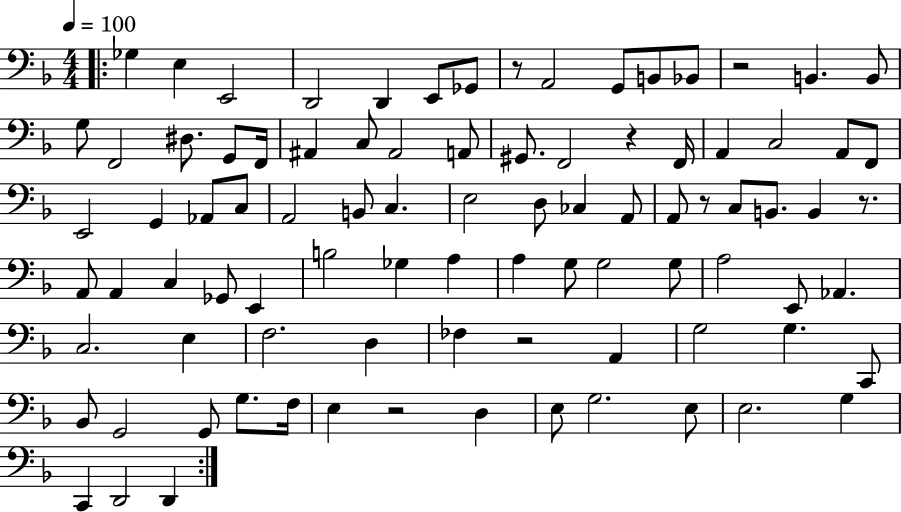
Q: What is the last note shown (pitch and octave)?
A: D2